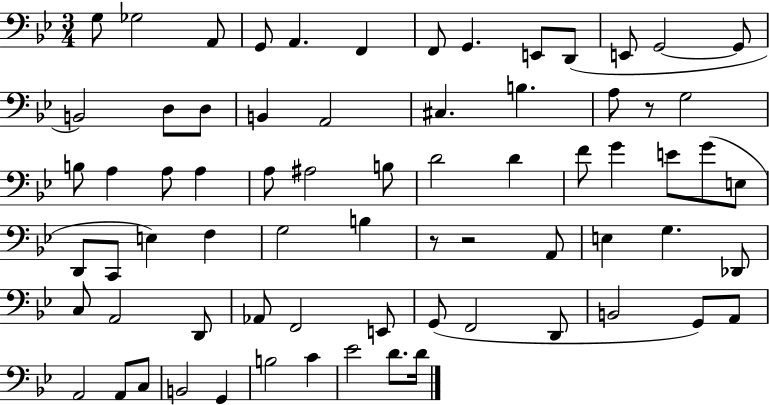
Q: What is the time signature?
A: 3/4